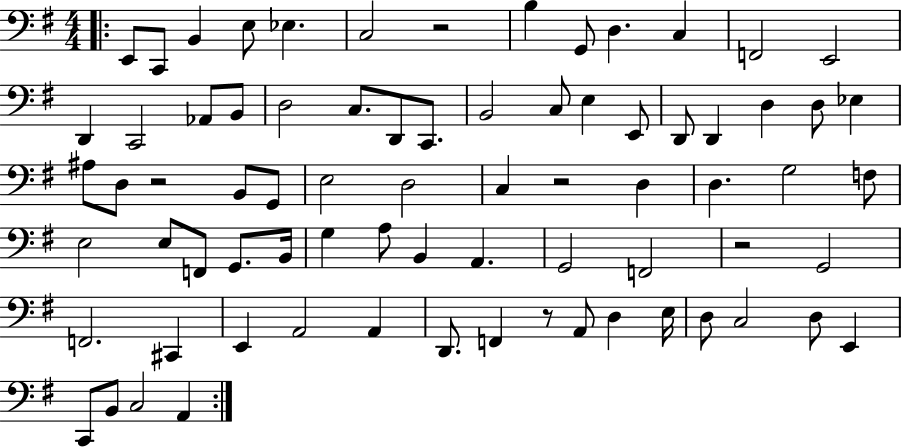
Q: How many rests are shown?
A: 5